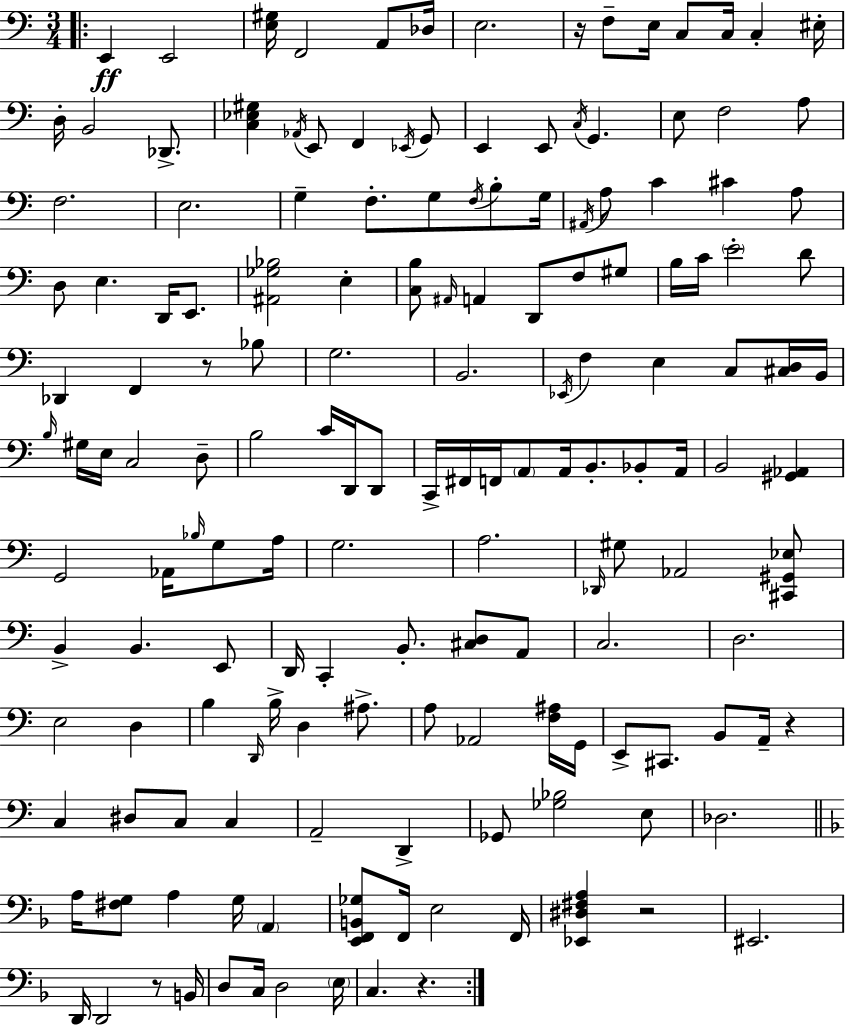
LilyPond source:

{
  \clef bass
  \numericTimeSignature
  \time 3/4
  \key a \minor
  \repeat volta 2 { \bar ".|:" e,4\ff e,2 | <e gis>16 f,2 a,8 des16 | e2. | r16 f8-- e16 c8 c16 c4-. eis16-. | \break d16-. b,2 des,8.-> | <c ees gis>4 \acciaccatura { aes,16 } e,8 f,4 \acciaccatura { ees,16 } g,8 | e,4 e,8 \acciaccatura { c16 } g,4. | e8 f2 a8 | \break f2. | e2. | g4-- f8.-. g8 \acciaccatura { f16 } b8-. g16 | \acciaccatura { ais,16 } a8 c'4 cis'4 a8 | \break d8 e4. d,16 e,8. | <ais, ges bes>2 e4-. | <c b>8 \grace { ais,16 } a,4 d,8 f8 gis8 | b16 c'16 \parenthesize e'2-. d'8 | \break des,4 f,4 r8 bes8 | g2. | b,2. | \acciaccatura { ees,16 } f4 e4 c8 <cis d>16 b,16 | \break \grace { b16 } gis16 e16 c2 d8-- | b2 c'16 d,16 d,8 | c,16-> fis,16 f,16 \parenthesize a,8 a,16 b,8.-. bes,8-. a,16 | b,2 <gis, aes,>4 | \break g,2 aes,16 \grace { bes16 } g8 a16 | g2. | a2. | \grace { des,16 } gis8 aes,2 <cis, gis, ees>8 | \break b,4-> b,4. e,8 | d,16 c,4-. b,8.-. <cis d>8 a,8 | c2. | d2. | \break e2 d4 | b4 \grace { d,16 } b16-> d4 ais8.-> | a8 aes,2 <f ais>16 g,16 | e,8-> cis,8. b,8 a,16-- r4 | \break c4 dis8 c8 c4 | a,2-- d,4-> | ges,8 <ges bes>2 e8 | des2. | \break \bar "||" \break \key d \minor a16 <fis g>8 a4 g16 \parenthesize a,4 | <e, f, b, ges>8 f,16 e2 f,16 | <ees, dis fis a>4 r2 | eis,2. | \break d,16 d,2 r8 b,16 | d8 c16 d2 \parenthesize e16 | c4. r4. | }
}